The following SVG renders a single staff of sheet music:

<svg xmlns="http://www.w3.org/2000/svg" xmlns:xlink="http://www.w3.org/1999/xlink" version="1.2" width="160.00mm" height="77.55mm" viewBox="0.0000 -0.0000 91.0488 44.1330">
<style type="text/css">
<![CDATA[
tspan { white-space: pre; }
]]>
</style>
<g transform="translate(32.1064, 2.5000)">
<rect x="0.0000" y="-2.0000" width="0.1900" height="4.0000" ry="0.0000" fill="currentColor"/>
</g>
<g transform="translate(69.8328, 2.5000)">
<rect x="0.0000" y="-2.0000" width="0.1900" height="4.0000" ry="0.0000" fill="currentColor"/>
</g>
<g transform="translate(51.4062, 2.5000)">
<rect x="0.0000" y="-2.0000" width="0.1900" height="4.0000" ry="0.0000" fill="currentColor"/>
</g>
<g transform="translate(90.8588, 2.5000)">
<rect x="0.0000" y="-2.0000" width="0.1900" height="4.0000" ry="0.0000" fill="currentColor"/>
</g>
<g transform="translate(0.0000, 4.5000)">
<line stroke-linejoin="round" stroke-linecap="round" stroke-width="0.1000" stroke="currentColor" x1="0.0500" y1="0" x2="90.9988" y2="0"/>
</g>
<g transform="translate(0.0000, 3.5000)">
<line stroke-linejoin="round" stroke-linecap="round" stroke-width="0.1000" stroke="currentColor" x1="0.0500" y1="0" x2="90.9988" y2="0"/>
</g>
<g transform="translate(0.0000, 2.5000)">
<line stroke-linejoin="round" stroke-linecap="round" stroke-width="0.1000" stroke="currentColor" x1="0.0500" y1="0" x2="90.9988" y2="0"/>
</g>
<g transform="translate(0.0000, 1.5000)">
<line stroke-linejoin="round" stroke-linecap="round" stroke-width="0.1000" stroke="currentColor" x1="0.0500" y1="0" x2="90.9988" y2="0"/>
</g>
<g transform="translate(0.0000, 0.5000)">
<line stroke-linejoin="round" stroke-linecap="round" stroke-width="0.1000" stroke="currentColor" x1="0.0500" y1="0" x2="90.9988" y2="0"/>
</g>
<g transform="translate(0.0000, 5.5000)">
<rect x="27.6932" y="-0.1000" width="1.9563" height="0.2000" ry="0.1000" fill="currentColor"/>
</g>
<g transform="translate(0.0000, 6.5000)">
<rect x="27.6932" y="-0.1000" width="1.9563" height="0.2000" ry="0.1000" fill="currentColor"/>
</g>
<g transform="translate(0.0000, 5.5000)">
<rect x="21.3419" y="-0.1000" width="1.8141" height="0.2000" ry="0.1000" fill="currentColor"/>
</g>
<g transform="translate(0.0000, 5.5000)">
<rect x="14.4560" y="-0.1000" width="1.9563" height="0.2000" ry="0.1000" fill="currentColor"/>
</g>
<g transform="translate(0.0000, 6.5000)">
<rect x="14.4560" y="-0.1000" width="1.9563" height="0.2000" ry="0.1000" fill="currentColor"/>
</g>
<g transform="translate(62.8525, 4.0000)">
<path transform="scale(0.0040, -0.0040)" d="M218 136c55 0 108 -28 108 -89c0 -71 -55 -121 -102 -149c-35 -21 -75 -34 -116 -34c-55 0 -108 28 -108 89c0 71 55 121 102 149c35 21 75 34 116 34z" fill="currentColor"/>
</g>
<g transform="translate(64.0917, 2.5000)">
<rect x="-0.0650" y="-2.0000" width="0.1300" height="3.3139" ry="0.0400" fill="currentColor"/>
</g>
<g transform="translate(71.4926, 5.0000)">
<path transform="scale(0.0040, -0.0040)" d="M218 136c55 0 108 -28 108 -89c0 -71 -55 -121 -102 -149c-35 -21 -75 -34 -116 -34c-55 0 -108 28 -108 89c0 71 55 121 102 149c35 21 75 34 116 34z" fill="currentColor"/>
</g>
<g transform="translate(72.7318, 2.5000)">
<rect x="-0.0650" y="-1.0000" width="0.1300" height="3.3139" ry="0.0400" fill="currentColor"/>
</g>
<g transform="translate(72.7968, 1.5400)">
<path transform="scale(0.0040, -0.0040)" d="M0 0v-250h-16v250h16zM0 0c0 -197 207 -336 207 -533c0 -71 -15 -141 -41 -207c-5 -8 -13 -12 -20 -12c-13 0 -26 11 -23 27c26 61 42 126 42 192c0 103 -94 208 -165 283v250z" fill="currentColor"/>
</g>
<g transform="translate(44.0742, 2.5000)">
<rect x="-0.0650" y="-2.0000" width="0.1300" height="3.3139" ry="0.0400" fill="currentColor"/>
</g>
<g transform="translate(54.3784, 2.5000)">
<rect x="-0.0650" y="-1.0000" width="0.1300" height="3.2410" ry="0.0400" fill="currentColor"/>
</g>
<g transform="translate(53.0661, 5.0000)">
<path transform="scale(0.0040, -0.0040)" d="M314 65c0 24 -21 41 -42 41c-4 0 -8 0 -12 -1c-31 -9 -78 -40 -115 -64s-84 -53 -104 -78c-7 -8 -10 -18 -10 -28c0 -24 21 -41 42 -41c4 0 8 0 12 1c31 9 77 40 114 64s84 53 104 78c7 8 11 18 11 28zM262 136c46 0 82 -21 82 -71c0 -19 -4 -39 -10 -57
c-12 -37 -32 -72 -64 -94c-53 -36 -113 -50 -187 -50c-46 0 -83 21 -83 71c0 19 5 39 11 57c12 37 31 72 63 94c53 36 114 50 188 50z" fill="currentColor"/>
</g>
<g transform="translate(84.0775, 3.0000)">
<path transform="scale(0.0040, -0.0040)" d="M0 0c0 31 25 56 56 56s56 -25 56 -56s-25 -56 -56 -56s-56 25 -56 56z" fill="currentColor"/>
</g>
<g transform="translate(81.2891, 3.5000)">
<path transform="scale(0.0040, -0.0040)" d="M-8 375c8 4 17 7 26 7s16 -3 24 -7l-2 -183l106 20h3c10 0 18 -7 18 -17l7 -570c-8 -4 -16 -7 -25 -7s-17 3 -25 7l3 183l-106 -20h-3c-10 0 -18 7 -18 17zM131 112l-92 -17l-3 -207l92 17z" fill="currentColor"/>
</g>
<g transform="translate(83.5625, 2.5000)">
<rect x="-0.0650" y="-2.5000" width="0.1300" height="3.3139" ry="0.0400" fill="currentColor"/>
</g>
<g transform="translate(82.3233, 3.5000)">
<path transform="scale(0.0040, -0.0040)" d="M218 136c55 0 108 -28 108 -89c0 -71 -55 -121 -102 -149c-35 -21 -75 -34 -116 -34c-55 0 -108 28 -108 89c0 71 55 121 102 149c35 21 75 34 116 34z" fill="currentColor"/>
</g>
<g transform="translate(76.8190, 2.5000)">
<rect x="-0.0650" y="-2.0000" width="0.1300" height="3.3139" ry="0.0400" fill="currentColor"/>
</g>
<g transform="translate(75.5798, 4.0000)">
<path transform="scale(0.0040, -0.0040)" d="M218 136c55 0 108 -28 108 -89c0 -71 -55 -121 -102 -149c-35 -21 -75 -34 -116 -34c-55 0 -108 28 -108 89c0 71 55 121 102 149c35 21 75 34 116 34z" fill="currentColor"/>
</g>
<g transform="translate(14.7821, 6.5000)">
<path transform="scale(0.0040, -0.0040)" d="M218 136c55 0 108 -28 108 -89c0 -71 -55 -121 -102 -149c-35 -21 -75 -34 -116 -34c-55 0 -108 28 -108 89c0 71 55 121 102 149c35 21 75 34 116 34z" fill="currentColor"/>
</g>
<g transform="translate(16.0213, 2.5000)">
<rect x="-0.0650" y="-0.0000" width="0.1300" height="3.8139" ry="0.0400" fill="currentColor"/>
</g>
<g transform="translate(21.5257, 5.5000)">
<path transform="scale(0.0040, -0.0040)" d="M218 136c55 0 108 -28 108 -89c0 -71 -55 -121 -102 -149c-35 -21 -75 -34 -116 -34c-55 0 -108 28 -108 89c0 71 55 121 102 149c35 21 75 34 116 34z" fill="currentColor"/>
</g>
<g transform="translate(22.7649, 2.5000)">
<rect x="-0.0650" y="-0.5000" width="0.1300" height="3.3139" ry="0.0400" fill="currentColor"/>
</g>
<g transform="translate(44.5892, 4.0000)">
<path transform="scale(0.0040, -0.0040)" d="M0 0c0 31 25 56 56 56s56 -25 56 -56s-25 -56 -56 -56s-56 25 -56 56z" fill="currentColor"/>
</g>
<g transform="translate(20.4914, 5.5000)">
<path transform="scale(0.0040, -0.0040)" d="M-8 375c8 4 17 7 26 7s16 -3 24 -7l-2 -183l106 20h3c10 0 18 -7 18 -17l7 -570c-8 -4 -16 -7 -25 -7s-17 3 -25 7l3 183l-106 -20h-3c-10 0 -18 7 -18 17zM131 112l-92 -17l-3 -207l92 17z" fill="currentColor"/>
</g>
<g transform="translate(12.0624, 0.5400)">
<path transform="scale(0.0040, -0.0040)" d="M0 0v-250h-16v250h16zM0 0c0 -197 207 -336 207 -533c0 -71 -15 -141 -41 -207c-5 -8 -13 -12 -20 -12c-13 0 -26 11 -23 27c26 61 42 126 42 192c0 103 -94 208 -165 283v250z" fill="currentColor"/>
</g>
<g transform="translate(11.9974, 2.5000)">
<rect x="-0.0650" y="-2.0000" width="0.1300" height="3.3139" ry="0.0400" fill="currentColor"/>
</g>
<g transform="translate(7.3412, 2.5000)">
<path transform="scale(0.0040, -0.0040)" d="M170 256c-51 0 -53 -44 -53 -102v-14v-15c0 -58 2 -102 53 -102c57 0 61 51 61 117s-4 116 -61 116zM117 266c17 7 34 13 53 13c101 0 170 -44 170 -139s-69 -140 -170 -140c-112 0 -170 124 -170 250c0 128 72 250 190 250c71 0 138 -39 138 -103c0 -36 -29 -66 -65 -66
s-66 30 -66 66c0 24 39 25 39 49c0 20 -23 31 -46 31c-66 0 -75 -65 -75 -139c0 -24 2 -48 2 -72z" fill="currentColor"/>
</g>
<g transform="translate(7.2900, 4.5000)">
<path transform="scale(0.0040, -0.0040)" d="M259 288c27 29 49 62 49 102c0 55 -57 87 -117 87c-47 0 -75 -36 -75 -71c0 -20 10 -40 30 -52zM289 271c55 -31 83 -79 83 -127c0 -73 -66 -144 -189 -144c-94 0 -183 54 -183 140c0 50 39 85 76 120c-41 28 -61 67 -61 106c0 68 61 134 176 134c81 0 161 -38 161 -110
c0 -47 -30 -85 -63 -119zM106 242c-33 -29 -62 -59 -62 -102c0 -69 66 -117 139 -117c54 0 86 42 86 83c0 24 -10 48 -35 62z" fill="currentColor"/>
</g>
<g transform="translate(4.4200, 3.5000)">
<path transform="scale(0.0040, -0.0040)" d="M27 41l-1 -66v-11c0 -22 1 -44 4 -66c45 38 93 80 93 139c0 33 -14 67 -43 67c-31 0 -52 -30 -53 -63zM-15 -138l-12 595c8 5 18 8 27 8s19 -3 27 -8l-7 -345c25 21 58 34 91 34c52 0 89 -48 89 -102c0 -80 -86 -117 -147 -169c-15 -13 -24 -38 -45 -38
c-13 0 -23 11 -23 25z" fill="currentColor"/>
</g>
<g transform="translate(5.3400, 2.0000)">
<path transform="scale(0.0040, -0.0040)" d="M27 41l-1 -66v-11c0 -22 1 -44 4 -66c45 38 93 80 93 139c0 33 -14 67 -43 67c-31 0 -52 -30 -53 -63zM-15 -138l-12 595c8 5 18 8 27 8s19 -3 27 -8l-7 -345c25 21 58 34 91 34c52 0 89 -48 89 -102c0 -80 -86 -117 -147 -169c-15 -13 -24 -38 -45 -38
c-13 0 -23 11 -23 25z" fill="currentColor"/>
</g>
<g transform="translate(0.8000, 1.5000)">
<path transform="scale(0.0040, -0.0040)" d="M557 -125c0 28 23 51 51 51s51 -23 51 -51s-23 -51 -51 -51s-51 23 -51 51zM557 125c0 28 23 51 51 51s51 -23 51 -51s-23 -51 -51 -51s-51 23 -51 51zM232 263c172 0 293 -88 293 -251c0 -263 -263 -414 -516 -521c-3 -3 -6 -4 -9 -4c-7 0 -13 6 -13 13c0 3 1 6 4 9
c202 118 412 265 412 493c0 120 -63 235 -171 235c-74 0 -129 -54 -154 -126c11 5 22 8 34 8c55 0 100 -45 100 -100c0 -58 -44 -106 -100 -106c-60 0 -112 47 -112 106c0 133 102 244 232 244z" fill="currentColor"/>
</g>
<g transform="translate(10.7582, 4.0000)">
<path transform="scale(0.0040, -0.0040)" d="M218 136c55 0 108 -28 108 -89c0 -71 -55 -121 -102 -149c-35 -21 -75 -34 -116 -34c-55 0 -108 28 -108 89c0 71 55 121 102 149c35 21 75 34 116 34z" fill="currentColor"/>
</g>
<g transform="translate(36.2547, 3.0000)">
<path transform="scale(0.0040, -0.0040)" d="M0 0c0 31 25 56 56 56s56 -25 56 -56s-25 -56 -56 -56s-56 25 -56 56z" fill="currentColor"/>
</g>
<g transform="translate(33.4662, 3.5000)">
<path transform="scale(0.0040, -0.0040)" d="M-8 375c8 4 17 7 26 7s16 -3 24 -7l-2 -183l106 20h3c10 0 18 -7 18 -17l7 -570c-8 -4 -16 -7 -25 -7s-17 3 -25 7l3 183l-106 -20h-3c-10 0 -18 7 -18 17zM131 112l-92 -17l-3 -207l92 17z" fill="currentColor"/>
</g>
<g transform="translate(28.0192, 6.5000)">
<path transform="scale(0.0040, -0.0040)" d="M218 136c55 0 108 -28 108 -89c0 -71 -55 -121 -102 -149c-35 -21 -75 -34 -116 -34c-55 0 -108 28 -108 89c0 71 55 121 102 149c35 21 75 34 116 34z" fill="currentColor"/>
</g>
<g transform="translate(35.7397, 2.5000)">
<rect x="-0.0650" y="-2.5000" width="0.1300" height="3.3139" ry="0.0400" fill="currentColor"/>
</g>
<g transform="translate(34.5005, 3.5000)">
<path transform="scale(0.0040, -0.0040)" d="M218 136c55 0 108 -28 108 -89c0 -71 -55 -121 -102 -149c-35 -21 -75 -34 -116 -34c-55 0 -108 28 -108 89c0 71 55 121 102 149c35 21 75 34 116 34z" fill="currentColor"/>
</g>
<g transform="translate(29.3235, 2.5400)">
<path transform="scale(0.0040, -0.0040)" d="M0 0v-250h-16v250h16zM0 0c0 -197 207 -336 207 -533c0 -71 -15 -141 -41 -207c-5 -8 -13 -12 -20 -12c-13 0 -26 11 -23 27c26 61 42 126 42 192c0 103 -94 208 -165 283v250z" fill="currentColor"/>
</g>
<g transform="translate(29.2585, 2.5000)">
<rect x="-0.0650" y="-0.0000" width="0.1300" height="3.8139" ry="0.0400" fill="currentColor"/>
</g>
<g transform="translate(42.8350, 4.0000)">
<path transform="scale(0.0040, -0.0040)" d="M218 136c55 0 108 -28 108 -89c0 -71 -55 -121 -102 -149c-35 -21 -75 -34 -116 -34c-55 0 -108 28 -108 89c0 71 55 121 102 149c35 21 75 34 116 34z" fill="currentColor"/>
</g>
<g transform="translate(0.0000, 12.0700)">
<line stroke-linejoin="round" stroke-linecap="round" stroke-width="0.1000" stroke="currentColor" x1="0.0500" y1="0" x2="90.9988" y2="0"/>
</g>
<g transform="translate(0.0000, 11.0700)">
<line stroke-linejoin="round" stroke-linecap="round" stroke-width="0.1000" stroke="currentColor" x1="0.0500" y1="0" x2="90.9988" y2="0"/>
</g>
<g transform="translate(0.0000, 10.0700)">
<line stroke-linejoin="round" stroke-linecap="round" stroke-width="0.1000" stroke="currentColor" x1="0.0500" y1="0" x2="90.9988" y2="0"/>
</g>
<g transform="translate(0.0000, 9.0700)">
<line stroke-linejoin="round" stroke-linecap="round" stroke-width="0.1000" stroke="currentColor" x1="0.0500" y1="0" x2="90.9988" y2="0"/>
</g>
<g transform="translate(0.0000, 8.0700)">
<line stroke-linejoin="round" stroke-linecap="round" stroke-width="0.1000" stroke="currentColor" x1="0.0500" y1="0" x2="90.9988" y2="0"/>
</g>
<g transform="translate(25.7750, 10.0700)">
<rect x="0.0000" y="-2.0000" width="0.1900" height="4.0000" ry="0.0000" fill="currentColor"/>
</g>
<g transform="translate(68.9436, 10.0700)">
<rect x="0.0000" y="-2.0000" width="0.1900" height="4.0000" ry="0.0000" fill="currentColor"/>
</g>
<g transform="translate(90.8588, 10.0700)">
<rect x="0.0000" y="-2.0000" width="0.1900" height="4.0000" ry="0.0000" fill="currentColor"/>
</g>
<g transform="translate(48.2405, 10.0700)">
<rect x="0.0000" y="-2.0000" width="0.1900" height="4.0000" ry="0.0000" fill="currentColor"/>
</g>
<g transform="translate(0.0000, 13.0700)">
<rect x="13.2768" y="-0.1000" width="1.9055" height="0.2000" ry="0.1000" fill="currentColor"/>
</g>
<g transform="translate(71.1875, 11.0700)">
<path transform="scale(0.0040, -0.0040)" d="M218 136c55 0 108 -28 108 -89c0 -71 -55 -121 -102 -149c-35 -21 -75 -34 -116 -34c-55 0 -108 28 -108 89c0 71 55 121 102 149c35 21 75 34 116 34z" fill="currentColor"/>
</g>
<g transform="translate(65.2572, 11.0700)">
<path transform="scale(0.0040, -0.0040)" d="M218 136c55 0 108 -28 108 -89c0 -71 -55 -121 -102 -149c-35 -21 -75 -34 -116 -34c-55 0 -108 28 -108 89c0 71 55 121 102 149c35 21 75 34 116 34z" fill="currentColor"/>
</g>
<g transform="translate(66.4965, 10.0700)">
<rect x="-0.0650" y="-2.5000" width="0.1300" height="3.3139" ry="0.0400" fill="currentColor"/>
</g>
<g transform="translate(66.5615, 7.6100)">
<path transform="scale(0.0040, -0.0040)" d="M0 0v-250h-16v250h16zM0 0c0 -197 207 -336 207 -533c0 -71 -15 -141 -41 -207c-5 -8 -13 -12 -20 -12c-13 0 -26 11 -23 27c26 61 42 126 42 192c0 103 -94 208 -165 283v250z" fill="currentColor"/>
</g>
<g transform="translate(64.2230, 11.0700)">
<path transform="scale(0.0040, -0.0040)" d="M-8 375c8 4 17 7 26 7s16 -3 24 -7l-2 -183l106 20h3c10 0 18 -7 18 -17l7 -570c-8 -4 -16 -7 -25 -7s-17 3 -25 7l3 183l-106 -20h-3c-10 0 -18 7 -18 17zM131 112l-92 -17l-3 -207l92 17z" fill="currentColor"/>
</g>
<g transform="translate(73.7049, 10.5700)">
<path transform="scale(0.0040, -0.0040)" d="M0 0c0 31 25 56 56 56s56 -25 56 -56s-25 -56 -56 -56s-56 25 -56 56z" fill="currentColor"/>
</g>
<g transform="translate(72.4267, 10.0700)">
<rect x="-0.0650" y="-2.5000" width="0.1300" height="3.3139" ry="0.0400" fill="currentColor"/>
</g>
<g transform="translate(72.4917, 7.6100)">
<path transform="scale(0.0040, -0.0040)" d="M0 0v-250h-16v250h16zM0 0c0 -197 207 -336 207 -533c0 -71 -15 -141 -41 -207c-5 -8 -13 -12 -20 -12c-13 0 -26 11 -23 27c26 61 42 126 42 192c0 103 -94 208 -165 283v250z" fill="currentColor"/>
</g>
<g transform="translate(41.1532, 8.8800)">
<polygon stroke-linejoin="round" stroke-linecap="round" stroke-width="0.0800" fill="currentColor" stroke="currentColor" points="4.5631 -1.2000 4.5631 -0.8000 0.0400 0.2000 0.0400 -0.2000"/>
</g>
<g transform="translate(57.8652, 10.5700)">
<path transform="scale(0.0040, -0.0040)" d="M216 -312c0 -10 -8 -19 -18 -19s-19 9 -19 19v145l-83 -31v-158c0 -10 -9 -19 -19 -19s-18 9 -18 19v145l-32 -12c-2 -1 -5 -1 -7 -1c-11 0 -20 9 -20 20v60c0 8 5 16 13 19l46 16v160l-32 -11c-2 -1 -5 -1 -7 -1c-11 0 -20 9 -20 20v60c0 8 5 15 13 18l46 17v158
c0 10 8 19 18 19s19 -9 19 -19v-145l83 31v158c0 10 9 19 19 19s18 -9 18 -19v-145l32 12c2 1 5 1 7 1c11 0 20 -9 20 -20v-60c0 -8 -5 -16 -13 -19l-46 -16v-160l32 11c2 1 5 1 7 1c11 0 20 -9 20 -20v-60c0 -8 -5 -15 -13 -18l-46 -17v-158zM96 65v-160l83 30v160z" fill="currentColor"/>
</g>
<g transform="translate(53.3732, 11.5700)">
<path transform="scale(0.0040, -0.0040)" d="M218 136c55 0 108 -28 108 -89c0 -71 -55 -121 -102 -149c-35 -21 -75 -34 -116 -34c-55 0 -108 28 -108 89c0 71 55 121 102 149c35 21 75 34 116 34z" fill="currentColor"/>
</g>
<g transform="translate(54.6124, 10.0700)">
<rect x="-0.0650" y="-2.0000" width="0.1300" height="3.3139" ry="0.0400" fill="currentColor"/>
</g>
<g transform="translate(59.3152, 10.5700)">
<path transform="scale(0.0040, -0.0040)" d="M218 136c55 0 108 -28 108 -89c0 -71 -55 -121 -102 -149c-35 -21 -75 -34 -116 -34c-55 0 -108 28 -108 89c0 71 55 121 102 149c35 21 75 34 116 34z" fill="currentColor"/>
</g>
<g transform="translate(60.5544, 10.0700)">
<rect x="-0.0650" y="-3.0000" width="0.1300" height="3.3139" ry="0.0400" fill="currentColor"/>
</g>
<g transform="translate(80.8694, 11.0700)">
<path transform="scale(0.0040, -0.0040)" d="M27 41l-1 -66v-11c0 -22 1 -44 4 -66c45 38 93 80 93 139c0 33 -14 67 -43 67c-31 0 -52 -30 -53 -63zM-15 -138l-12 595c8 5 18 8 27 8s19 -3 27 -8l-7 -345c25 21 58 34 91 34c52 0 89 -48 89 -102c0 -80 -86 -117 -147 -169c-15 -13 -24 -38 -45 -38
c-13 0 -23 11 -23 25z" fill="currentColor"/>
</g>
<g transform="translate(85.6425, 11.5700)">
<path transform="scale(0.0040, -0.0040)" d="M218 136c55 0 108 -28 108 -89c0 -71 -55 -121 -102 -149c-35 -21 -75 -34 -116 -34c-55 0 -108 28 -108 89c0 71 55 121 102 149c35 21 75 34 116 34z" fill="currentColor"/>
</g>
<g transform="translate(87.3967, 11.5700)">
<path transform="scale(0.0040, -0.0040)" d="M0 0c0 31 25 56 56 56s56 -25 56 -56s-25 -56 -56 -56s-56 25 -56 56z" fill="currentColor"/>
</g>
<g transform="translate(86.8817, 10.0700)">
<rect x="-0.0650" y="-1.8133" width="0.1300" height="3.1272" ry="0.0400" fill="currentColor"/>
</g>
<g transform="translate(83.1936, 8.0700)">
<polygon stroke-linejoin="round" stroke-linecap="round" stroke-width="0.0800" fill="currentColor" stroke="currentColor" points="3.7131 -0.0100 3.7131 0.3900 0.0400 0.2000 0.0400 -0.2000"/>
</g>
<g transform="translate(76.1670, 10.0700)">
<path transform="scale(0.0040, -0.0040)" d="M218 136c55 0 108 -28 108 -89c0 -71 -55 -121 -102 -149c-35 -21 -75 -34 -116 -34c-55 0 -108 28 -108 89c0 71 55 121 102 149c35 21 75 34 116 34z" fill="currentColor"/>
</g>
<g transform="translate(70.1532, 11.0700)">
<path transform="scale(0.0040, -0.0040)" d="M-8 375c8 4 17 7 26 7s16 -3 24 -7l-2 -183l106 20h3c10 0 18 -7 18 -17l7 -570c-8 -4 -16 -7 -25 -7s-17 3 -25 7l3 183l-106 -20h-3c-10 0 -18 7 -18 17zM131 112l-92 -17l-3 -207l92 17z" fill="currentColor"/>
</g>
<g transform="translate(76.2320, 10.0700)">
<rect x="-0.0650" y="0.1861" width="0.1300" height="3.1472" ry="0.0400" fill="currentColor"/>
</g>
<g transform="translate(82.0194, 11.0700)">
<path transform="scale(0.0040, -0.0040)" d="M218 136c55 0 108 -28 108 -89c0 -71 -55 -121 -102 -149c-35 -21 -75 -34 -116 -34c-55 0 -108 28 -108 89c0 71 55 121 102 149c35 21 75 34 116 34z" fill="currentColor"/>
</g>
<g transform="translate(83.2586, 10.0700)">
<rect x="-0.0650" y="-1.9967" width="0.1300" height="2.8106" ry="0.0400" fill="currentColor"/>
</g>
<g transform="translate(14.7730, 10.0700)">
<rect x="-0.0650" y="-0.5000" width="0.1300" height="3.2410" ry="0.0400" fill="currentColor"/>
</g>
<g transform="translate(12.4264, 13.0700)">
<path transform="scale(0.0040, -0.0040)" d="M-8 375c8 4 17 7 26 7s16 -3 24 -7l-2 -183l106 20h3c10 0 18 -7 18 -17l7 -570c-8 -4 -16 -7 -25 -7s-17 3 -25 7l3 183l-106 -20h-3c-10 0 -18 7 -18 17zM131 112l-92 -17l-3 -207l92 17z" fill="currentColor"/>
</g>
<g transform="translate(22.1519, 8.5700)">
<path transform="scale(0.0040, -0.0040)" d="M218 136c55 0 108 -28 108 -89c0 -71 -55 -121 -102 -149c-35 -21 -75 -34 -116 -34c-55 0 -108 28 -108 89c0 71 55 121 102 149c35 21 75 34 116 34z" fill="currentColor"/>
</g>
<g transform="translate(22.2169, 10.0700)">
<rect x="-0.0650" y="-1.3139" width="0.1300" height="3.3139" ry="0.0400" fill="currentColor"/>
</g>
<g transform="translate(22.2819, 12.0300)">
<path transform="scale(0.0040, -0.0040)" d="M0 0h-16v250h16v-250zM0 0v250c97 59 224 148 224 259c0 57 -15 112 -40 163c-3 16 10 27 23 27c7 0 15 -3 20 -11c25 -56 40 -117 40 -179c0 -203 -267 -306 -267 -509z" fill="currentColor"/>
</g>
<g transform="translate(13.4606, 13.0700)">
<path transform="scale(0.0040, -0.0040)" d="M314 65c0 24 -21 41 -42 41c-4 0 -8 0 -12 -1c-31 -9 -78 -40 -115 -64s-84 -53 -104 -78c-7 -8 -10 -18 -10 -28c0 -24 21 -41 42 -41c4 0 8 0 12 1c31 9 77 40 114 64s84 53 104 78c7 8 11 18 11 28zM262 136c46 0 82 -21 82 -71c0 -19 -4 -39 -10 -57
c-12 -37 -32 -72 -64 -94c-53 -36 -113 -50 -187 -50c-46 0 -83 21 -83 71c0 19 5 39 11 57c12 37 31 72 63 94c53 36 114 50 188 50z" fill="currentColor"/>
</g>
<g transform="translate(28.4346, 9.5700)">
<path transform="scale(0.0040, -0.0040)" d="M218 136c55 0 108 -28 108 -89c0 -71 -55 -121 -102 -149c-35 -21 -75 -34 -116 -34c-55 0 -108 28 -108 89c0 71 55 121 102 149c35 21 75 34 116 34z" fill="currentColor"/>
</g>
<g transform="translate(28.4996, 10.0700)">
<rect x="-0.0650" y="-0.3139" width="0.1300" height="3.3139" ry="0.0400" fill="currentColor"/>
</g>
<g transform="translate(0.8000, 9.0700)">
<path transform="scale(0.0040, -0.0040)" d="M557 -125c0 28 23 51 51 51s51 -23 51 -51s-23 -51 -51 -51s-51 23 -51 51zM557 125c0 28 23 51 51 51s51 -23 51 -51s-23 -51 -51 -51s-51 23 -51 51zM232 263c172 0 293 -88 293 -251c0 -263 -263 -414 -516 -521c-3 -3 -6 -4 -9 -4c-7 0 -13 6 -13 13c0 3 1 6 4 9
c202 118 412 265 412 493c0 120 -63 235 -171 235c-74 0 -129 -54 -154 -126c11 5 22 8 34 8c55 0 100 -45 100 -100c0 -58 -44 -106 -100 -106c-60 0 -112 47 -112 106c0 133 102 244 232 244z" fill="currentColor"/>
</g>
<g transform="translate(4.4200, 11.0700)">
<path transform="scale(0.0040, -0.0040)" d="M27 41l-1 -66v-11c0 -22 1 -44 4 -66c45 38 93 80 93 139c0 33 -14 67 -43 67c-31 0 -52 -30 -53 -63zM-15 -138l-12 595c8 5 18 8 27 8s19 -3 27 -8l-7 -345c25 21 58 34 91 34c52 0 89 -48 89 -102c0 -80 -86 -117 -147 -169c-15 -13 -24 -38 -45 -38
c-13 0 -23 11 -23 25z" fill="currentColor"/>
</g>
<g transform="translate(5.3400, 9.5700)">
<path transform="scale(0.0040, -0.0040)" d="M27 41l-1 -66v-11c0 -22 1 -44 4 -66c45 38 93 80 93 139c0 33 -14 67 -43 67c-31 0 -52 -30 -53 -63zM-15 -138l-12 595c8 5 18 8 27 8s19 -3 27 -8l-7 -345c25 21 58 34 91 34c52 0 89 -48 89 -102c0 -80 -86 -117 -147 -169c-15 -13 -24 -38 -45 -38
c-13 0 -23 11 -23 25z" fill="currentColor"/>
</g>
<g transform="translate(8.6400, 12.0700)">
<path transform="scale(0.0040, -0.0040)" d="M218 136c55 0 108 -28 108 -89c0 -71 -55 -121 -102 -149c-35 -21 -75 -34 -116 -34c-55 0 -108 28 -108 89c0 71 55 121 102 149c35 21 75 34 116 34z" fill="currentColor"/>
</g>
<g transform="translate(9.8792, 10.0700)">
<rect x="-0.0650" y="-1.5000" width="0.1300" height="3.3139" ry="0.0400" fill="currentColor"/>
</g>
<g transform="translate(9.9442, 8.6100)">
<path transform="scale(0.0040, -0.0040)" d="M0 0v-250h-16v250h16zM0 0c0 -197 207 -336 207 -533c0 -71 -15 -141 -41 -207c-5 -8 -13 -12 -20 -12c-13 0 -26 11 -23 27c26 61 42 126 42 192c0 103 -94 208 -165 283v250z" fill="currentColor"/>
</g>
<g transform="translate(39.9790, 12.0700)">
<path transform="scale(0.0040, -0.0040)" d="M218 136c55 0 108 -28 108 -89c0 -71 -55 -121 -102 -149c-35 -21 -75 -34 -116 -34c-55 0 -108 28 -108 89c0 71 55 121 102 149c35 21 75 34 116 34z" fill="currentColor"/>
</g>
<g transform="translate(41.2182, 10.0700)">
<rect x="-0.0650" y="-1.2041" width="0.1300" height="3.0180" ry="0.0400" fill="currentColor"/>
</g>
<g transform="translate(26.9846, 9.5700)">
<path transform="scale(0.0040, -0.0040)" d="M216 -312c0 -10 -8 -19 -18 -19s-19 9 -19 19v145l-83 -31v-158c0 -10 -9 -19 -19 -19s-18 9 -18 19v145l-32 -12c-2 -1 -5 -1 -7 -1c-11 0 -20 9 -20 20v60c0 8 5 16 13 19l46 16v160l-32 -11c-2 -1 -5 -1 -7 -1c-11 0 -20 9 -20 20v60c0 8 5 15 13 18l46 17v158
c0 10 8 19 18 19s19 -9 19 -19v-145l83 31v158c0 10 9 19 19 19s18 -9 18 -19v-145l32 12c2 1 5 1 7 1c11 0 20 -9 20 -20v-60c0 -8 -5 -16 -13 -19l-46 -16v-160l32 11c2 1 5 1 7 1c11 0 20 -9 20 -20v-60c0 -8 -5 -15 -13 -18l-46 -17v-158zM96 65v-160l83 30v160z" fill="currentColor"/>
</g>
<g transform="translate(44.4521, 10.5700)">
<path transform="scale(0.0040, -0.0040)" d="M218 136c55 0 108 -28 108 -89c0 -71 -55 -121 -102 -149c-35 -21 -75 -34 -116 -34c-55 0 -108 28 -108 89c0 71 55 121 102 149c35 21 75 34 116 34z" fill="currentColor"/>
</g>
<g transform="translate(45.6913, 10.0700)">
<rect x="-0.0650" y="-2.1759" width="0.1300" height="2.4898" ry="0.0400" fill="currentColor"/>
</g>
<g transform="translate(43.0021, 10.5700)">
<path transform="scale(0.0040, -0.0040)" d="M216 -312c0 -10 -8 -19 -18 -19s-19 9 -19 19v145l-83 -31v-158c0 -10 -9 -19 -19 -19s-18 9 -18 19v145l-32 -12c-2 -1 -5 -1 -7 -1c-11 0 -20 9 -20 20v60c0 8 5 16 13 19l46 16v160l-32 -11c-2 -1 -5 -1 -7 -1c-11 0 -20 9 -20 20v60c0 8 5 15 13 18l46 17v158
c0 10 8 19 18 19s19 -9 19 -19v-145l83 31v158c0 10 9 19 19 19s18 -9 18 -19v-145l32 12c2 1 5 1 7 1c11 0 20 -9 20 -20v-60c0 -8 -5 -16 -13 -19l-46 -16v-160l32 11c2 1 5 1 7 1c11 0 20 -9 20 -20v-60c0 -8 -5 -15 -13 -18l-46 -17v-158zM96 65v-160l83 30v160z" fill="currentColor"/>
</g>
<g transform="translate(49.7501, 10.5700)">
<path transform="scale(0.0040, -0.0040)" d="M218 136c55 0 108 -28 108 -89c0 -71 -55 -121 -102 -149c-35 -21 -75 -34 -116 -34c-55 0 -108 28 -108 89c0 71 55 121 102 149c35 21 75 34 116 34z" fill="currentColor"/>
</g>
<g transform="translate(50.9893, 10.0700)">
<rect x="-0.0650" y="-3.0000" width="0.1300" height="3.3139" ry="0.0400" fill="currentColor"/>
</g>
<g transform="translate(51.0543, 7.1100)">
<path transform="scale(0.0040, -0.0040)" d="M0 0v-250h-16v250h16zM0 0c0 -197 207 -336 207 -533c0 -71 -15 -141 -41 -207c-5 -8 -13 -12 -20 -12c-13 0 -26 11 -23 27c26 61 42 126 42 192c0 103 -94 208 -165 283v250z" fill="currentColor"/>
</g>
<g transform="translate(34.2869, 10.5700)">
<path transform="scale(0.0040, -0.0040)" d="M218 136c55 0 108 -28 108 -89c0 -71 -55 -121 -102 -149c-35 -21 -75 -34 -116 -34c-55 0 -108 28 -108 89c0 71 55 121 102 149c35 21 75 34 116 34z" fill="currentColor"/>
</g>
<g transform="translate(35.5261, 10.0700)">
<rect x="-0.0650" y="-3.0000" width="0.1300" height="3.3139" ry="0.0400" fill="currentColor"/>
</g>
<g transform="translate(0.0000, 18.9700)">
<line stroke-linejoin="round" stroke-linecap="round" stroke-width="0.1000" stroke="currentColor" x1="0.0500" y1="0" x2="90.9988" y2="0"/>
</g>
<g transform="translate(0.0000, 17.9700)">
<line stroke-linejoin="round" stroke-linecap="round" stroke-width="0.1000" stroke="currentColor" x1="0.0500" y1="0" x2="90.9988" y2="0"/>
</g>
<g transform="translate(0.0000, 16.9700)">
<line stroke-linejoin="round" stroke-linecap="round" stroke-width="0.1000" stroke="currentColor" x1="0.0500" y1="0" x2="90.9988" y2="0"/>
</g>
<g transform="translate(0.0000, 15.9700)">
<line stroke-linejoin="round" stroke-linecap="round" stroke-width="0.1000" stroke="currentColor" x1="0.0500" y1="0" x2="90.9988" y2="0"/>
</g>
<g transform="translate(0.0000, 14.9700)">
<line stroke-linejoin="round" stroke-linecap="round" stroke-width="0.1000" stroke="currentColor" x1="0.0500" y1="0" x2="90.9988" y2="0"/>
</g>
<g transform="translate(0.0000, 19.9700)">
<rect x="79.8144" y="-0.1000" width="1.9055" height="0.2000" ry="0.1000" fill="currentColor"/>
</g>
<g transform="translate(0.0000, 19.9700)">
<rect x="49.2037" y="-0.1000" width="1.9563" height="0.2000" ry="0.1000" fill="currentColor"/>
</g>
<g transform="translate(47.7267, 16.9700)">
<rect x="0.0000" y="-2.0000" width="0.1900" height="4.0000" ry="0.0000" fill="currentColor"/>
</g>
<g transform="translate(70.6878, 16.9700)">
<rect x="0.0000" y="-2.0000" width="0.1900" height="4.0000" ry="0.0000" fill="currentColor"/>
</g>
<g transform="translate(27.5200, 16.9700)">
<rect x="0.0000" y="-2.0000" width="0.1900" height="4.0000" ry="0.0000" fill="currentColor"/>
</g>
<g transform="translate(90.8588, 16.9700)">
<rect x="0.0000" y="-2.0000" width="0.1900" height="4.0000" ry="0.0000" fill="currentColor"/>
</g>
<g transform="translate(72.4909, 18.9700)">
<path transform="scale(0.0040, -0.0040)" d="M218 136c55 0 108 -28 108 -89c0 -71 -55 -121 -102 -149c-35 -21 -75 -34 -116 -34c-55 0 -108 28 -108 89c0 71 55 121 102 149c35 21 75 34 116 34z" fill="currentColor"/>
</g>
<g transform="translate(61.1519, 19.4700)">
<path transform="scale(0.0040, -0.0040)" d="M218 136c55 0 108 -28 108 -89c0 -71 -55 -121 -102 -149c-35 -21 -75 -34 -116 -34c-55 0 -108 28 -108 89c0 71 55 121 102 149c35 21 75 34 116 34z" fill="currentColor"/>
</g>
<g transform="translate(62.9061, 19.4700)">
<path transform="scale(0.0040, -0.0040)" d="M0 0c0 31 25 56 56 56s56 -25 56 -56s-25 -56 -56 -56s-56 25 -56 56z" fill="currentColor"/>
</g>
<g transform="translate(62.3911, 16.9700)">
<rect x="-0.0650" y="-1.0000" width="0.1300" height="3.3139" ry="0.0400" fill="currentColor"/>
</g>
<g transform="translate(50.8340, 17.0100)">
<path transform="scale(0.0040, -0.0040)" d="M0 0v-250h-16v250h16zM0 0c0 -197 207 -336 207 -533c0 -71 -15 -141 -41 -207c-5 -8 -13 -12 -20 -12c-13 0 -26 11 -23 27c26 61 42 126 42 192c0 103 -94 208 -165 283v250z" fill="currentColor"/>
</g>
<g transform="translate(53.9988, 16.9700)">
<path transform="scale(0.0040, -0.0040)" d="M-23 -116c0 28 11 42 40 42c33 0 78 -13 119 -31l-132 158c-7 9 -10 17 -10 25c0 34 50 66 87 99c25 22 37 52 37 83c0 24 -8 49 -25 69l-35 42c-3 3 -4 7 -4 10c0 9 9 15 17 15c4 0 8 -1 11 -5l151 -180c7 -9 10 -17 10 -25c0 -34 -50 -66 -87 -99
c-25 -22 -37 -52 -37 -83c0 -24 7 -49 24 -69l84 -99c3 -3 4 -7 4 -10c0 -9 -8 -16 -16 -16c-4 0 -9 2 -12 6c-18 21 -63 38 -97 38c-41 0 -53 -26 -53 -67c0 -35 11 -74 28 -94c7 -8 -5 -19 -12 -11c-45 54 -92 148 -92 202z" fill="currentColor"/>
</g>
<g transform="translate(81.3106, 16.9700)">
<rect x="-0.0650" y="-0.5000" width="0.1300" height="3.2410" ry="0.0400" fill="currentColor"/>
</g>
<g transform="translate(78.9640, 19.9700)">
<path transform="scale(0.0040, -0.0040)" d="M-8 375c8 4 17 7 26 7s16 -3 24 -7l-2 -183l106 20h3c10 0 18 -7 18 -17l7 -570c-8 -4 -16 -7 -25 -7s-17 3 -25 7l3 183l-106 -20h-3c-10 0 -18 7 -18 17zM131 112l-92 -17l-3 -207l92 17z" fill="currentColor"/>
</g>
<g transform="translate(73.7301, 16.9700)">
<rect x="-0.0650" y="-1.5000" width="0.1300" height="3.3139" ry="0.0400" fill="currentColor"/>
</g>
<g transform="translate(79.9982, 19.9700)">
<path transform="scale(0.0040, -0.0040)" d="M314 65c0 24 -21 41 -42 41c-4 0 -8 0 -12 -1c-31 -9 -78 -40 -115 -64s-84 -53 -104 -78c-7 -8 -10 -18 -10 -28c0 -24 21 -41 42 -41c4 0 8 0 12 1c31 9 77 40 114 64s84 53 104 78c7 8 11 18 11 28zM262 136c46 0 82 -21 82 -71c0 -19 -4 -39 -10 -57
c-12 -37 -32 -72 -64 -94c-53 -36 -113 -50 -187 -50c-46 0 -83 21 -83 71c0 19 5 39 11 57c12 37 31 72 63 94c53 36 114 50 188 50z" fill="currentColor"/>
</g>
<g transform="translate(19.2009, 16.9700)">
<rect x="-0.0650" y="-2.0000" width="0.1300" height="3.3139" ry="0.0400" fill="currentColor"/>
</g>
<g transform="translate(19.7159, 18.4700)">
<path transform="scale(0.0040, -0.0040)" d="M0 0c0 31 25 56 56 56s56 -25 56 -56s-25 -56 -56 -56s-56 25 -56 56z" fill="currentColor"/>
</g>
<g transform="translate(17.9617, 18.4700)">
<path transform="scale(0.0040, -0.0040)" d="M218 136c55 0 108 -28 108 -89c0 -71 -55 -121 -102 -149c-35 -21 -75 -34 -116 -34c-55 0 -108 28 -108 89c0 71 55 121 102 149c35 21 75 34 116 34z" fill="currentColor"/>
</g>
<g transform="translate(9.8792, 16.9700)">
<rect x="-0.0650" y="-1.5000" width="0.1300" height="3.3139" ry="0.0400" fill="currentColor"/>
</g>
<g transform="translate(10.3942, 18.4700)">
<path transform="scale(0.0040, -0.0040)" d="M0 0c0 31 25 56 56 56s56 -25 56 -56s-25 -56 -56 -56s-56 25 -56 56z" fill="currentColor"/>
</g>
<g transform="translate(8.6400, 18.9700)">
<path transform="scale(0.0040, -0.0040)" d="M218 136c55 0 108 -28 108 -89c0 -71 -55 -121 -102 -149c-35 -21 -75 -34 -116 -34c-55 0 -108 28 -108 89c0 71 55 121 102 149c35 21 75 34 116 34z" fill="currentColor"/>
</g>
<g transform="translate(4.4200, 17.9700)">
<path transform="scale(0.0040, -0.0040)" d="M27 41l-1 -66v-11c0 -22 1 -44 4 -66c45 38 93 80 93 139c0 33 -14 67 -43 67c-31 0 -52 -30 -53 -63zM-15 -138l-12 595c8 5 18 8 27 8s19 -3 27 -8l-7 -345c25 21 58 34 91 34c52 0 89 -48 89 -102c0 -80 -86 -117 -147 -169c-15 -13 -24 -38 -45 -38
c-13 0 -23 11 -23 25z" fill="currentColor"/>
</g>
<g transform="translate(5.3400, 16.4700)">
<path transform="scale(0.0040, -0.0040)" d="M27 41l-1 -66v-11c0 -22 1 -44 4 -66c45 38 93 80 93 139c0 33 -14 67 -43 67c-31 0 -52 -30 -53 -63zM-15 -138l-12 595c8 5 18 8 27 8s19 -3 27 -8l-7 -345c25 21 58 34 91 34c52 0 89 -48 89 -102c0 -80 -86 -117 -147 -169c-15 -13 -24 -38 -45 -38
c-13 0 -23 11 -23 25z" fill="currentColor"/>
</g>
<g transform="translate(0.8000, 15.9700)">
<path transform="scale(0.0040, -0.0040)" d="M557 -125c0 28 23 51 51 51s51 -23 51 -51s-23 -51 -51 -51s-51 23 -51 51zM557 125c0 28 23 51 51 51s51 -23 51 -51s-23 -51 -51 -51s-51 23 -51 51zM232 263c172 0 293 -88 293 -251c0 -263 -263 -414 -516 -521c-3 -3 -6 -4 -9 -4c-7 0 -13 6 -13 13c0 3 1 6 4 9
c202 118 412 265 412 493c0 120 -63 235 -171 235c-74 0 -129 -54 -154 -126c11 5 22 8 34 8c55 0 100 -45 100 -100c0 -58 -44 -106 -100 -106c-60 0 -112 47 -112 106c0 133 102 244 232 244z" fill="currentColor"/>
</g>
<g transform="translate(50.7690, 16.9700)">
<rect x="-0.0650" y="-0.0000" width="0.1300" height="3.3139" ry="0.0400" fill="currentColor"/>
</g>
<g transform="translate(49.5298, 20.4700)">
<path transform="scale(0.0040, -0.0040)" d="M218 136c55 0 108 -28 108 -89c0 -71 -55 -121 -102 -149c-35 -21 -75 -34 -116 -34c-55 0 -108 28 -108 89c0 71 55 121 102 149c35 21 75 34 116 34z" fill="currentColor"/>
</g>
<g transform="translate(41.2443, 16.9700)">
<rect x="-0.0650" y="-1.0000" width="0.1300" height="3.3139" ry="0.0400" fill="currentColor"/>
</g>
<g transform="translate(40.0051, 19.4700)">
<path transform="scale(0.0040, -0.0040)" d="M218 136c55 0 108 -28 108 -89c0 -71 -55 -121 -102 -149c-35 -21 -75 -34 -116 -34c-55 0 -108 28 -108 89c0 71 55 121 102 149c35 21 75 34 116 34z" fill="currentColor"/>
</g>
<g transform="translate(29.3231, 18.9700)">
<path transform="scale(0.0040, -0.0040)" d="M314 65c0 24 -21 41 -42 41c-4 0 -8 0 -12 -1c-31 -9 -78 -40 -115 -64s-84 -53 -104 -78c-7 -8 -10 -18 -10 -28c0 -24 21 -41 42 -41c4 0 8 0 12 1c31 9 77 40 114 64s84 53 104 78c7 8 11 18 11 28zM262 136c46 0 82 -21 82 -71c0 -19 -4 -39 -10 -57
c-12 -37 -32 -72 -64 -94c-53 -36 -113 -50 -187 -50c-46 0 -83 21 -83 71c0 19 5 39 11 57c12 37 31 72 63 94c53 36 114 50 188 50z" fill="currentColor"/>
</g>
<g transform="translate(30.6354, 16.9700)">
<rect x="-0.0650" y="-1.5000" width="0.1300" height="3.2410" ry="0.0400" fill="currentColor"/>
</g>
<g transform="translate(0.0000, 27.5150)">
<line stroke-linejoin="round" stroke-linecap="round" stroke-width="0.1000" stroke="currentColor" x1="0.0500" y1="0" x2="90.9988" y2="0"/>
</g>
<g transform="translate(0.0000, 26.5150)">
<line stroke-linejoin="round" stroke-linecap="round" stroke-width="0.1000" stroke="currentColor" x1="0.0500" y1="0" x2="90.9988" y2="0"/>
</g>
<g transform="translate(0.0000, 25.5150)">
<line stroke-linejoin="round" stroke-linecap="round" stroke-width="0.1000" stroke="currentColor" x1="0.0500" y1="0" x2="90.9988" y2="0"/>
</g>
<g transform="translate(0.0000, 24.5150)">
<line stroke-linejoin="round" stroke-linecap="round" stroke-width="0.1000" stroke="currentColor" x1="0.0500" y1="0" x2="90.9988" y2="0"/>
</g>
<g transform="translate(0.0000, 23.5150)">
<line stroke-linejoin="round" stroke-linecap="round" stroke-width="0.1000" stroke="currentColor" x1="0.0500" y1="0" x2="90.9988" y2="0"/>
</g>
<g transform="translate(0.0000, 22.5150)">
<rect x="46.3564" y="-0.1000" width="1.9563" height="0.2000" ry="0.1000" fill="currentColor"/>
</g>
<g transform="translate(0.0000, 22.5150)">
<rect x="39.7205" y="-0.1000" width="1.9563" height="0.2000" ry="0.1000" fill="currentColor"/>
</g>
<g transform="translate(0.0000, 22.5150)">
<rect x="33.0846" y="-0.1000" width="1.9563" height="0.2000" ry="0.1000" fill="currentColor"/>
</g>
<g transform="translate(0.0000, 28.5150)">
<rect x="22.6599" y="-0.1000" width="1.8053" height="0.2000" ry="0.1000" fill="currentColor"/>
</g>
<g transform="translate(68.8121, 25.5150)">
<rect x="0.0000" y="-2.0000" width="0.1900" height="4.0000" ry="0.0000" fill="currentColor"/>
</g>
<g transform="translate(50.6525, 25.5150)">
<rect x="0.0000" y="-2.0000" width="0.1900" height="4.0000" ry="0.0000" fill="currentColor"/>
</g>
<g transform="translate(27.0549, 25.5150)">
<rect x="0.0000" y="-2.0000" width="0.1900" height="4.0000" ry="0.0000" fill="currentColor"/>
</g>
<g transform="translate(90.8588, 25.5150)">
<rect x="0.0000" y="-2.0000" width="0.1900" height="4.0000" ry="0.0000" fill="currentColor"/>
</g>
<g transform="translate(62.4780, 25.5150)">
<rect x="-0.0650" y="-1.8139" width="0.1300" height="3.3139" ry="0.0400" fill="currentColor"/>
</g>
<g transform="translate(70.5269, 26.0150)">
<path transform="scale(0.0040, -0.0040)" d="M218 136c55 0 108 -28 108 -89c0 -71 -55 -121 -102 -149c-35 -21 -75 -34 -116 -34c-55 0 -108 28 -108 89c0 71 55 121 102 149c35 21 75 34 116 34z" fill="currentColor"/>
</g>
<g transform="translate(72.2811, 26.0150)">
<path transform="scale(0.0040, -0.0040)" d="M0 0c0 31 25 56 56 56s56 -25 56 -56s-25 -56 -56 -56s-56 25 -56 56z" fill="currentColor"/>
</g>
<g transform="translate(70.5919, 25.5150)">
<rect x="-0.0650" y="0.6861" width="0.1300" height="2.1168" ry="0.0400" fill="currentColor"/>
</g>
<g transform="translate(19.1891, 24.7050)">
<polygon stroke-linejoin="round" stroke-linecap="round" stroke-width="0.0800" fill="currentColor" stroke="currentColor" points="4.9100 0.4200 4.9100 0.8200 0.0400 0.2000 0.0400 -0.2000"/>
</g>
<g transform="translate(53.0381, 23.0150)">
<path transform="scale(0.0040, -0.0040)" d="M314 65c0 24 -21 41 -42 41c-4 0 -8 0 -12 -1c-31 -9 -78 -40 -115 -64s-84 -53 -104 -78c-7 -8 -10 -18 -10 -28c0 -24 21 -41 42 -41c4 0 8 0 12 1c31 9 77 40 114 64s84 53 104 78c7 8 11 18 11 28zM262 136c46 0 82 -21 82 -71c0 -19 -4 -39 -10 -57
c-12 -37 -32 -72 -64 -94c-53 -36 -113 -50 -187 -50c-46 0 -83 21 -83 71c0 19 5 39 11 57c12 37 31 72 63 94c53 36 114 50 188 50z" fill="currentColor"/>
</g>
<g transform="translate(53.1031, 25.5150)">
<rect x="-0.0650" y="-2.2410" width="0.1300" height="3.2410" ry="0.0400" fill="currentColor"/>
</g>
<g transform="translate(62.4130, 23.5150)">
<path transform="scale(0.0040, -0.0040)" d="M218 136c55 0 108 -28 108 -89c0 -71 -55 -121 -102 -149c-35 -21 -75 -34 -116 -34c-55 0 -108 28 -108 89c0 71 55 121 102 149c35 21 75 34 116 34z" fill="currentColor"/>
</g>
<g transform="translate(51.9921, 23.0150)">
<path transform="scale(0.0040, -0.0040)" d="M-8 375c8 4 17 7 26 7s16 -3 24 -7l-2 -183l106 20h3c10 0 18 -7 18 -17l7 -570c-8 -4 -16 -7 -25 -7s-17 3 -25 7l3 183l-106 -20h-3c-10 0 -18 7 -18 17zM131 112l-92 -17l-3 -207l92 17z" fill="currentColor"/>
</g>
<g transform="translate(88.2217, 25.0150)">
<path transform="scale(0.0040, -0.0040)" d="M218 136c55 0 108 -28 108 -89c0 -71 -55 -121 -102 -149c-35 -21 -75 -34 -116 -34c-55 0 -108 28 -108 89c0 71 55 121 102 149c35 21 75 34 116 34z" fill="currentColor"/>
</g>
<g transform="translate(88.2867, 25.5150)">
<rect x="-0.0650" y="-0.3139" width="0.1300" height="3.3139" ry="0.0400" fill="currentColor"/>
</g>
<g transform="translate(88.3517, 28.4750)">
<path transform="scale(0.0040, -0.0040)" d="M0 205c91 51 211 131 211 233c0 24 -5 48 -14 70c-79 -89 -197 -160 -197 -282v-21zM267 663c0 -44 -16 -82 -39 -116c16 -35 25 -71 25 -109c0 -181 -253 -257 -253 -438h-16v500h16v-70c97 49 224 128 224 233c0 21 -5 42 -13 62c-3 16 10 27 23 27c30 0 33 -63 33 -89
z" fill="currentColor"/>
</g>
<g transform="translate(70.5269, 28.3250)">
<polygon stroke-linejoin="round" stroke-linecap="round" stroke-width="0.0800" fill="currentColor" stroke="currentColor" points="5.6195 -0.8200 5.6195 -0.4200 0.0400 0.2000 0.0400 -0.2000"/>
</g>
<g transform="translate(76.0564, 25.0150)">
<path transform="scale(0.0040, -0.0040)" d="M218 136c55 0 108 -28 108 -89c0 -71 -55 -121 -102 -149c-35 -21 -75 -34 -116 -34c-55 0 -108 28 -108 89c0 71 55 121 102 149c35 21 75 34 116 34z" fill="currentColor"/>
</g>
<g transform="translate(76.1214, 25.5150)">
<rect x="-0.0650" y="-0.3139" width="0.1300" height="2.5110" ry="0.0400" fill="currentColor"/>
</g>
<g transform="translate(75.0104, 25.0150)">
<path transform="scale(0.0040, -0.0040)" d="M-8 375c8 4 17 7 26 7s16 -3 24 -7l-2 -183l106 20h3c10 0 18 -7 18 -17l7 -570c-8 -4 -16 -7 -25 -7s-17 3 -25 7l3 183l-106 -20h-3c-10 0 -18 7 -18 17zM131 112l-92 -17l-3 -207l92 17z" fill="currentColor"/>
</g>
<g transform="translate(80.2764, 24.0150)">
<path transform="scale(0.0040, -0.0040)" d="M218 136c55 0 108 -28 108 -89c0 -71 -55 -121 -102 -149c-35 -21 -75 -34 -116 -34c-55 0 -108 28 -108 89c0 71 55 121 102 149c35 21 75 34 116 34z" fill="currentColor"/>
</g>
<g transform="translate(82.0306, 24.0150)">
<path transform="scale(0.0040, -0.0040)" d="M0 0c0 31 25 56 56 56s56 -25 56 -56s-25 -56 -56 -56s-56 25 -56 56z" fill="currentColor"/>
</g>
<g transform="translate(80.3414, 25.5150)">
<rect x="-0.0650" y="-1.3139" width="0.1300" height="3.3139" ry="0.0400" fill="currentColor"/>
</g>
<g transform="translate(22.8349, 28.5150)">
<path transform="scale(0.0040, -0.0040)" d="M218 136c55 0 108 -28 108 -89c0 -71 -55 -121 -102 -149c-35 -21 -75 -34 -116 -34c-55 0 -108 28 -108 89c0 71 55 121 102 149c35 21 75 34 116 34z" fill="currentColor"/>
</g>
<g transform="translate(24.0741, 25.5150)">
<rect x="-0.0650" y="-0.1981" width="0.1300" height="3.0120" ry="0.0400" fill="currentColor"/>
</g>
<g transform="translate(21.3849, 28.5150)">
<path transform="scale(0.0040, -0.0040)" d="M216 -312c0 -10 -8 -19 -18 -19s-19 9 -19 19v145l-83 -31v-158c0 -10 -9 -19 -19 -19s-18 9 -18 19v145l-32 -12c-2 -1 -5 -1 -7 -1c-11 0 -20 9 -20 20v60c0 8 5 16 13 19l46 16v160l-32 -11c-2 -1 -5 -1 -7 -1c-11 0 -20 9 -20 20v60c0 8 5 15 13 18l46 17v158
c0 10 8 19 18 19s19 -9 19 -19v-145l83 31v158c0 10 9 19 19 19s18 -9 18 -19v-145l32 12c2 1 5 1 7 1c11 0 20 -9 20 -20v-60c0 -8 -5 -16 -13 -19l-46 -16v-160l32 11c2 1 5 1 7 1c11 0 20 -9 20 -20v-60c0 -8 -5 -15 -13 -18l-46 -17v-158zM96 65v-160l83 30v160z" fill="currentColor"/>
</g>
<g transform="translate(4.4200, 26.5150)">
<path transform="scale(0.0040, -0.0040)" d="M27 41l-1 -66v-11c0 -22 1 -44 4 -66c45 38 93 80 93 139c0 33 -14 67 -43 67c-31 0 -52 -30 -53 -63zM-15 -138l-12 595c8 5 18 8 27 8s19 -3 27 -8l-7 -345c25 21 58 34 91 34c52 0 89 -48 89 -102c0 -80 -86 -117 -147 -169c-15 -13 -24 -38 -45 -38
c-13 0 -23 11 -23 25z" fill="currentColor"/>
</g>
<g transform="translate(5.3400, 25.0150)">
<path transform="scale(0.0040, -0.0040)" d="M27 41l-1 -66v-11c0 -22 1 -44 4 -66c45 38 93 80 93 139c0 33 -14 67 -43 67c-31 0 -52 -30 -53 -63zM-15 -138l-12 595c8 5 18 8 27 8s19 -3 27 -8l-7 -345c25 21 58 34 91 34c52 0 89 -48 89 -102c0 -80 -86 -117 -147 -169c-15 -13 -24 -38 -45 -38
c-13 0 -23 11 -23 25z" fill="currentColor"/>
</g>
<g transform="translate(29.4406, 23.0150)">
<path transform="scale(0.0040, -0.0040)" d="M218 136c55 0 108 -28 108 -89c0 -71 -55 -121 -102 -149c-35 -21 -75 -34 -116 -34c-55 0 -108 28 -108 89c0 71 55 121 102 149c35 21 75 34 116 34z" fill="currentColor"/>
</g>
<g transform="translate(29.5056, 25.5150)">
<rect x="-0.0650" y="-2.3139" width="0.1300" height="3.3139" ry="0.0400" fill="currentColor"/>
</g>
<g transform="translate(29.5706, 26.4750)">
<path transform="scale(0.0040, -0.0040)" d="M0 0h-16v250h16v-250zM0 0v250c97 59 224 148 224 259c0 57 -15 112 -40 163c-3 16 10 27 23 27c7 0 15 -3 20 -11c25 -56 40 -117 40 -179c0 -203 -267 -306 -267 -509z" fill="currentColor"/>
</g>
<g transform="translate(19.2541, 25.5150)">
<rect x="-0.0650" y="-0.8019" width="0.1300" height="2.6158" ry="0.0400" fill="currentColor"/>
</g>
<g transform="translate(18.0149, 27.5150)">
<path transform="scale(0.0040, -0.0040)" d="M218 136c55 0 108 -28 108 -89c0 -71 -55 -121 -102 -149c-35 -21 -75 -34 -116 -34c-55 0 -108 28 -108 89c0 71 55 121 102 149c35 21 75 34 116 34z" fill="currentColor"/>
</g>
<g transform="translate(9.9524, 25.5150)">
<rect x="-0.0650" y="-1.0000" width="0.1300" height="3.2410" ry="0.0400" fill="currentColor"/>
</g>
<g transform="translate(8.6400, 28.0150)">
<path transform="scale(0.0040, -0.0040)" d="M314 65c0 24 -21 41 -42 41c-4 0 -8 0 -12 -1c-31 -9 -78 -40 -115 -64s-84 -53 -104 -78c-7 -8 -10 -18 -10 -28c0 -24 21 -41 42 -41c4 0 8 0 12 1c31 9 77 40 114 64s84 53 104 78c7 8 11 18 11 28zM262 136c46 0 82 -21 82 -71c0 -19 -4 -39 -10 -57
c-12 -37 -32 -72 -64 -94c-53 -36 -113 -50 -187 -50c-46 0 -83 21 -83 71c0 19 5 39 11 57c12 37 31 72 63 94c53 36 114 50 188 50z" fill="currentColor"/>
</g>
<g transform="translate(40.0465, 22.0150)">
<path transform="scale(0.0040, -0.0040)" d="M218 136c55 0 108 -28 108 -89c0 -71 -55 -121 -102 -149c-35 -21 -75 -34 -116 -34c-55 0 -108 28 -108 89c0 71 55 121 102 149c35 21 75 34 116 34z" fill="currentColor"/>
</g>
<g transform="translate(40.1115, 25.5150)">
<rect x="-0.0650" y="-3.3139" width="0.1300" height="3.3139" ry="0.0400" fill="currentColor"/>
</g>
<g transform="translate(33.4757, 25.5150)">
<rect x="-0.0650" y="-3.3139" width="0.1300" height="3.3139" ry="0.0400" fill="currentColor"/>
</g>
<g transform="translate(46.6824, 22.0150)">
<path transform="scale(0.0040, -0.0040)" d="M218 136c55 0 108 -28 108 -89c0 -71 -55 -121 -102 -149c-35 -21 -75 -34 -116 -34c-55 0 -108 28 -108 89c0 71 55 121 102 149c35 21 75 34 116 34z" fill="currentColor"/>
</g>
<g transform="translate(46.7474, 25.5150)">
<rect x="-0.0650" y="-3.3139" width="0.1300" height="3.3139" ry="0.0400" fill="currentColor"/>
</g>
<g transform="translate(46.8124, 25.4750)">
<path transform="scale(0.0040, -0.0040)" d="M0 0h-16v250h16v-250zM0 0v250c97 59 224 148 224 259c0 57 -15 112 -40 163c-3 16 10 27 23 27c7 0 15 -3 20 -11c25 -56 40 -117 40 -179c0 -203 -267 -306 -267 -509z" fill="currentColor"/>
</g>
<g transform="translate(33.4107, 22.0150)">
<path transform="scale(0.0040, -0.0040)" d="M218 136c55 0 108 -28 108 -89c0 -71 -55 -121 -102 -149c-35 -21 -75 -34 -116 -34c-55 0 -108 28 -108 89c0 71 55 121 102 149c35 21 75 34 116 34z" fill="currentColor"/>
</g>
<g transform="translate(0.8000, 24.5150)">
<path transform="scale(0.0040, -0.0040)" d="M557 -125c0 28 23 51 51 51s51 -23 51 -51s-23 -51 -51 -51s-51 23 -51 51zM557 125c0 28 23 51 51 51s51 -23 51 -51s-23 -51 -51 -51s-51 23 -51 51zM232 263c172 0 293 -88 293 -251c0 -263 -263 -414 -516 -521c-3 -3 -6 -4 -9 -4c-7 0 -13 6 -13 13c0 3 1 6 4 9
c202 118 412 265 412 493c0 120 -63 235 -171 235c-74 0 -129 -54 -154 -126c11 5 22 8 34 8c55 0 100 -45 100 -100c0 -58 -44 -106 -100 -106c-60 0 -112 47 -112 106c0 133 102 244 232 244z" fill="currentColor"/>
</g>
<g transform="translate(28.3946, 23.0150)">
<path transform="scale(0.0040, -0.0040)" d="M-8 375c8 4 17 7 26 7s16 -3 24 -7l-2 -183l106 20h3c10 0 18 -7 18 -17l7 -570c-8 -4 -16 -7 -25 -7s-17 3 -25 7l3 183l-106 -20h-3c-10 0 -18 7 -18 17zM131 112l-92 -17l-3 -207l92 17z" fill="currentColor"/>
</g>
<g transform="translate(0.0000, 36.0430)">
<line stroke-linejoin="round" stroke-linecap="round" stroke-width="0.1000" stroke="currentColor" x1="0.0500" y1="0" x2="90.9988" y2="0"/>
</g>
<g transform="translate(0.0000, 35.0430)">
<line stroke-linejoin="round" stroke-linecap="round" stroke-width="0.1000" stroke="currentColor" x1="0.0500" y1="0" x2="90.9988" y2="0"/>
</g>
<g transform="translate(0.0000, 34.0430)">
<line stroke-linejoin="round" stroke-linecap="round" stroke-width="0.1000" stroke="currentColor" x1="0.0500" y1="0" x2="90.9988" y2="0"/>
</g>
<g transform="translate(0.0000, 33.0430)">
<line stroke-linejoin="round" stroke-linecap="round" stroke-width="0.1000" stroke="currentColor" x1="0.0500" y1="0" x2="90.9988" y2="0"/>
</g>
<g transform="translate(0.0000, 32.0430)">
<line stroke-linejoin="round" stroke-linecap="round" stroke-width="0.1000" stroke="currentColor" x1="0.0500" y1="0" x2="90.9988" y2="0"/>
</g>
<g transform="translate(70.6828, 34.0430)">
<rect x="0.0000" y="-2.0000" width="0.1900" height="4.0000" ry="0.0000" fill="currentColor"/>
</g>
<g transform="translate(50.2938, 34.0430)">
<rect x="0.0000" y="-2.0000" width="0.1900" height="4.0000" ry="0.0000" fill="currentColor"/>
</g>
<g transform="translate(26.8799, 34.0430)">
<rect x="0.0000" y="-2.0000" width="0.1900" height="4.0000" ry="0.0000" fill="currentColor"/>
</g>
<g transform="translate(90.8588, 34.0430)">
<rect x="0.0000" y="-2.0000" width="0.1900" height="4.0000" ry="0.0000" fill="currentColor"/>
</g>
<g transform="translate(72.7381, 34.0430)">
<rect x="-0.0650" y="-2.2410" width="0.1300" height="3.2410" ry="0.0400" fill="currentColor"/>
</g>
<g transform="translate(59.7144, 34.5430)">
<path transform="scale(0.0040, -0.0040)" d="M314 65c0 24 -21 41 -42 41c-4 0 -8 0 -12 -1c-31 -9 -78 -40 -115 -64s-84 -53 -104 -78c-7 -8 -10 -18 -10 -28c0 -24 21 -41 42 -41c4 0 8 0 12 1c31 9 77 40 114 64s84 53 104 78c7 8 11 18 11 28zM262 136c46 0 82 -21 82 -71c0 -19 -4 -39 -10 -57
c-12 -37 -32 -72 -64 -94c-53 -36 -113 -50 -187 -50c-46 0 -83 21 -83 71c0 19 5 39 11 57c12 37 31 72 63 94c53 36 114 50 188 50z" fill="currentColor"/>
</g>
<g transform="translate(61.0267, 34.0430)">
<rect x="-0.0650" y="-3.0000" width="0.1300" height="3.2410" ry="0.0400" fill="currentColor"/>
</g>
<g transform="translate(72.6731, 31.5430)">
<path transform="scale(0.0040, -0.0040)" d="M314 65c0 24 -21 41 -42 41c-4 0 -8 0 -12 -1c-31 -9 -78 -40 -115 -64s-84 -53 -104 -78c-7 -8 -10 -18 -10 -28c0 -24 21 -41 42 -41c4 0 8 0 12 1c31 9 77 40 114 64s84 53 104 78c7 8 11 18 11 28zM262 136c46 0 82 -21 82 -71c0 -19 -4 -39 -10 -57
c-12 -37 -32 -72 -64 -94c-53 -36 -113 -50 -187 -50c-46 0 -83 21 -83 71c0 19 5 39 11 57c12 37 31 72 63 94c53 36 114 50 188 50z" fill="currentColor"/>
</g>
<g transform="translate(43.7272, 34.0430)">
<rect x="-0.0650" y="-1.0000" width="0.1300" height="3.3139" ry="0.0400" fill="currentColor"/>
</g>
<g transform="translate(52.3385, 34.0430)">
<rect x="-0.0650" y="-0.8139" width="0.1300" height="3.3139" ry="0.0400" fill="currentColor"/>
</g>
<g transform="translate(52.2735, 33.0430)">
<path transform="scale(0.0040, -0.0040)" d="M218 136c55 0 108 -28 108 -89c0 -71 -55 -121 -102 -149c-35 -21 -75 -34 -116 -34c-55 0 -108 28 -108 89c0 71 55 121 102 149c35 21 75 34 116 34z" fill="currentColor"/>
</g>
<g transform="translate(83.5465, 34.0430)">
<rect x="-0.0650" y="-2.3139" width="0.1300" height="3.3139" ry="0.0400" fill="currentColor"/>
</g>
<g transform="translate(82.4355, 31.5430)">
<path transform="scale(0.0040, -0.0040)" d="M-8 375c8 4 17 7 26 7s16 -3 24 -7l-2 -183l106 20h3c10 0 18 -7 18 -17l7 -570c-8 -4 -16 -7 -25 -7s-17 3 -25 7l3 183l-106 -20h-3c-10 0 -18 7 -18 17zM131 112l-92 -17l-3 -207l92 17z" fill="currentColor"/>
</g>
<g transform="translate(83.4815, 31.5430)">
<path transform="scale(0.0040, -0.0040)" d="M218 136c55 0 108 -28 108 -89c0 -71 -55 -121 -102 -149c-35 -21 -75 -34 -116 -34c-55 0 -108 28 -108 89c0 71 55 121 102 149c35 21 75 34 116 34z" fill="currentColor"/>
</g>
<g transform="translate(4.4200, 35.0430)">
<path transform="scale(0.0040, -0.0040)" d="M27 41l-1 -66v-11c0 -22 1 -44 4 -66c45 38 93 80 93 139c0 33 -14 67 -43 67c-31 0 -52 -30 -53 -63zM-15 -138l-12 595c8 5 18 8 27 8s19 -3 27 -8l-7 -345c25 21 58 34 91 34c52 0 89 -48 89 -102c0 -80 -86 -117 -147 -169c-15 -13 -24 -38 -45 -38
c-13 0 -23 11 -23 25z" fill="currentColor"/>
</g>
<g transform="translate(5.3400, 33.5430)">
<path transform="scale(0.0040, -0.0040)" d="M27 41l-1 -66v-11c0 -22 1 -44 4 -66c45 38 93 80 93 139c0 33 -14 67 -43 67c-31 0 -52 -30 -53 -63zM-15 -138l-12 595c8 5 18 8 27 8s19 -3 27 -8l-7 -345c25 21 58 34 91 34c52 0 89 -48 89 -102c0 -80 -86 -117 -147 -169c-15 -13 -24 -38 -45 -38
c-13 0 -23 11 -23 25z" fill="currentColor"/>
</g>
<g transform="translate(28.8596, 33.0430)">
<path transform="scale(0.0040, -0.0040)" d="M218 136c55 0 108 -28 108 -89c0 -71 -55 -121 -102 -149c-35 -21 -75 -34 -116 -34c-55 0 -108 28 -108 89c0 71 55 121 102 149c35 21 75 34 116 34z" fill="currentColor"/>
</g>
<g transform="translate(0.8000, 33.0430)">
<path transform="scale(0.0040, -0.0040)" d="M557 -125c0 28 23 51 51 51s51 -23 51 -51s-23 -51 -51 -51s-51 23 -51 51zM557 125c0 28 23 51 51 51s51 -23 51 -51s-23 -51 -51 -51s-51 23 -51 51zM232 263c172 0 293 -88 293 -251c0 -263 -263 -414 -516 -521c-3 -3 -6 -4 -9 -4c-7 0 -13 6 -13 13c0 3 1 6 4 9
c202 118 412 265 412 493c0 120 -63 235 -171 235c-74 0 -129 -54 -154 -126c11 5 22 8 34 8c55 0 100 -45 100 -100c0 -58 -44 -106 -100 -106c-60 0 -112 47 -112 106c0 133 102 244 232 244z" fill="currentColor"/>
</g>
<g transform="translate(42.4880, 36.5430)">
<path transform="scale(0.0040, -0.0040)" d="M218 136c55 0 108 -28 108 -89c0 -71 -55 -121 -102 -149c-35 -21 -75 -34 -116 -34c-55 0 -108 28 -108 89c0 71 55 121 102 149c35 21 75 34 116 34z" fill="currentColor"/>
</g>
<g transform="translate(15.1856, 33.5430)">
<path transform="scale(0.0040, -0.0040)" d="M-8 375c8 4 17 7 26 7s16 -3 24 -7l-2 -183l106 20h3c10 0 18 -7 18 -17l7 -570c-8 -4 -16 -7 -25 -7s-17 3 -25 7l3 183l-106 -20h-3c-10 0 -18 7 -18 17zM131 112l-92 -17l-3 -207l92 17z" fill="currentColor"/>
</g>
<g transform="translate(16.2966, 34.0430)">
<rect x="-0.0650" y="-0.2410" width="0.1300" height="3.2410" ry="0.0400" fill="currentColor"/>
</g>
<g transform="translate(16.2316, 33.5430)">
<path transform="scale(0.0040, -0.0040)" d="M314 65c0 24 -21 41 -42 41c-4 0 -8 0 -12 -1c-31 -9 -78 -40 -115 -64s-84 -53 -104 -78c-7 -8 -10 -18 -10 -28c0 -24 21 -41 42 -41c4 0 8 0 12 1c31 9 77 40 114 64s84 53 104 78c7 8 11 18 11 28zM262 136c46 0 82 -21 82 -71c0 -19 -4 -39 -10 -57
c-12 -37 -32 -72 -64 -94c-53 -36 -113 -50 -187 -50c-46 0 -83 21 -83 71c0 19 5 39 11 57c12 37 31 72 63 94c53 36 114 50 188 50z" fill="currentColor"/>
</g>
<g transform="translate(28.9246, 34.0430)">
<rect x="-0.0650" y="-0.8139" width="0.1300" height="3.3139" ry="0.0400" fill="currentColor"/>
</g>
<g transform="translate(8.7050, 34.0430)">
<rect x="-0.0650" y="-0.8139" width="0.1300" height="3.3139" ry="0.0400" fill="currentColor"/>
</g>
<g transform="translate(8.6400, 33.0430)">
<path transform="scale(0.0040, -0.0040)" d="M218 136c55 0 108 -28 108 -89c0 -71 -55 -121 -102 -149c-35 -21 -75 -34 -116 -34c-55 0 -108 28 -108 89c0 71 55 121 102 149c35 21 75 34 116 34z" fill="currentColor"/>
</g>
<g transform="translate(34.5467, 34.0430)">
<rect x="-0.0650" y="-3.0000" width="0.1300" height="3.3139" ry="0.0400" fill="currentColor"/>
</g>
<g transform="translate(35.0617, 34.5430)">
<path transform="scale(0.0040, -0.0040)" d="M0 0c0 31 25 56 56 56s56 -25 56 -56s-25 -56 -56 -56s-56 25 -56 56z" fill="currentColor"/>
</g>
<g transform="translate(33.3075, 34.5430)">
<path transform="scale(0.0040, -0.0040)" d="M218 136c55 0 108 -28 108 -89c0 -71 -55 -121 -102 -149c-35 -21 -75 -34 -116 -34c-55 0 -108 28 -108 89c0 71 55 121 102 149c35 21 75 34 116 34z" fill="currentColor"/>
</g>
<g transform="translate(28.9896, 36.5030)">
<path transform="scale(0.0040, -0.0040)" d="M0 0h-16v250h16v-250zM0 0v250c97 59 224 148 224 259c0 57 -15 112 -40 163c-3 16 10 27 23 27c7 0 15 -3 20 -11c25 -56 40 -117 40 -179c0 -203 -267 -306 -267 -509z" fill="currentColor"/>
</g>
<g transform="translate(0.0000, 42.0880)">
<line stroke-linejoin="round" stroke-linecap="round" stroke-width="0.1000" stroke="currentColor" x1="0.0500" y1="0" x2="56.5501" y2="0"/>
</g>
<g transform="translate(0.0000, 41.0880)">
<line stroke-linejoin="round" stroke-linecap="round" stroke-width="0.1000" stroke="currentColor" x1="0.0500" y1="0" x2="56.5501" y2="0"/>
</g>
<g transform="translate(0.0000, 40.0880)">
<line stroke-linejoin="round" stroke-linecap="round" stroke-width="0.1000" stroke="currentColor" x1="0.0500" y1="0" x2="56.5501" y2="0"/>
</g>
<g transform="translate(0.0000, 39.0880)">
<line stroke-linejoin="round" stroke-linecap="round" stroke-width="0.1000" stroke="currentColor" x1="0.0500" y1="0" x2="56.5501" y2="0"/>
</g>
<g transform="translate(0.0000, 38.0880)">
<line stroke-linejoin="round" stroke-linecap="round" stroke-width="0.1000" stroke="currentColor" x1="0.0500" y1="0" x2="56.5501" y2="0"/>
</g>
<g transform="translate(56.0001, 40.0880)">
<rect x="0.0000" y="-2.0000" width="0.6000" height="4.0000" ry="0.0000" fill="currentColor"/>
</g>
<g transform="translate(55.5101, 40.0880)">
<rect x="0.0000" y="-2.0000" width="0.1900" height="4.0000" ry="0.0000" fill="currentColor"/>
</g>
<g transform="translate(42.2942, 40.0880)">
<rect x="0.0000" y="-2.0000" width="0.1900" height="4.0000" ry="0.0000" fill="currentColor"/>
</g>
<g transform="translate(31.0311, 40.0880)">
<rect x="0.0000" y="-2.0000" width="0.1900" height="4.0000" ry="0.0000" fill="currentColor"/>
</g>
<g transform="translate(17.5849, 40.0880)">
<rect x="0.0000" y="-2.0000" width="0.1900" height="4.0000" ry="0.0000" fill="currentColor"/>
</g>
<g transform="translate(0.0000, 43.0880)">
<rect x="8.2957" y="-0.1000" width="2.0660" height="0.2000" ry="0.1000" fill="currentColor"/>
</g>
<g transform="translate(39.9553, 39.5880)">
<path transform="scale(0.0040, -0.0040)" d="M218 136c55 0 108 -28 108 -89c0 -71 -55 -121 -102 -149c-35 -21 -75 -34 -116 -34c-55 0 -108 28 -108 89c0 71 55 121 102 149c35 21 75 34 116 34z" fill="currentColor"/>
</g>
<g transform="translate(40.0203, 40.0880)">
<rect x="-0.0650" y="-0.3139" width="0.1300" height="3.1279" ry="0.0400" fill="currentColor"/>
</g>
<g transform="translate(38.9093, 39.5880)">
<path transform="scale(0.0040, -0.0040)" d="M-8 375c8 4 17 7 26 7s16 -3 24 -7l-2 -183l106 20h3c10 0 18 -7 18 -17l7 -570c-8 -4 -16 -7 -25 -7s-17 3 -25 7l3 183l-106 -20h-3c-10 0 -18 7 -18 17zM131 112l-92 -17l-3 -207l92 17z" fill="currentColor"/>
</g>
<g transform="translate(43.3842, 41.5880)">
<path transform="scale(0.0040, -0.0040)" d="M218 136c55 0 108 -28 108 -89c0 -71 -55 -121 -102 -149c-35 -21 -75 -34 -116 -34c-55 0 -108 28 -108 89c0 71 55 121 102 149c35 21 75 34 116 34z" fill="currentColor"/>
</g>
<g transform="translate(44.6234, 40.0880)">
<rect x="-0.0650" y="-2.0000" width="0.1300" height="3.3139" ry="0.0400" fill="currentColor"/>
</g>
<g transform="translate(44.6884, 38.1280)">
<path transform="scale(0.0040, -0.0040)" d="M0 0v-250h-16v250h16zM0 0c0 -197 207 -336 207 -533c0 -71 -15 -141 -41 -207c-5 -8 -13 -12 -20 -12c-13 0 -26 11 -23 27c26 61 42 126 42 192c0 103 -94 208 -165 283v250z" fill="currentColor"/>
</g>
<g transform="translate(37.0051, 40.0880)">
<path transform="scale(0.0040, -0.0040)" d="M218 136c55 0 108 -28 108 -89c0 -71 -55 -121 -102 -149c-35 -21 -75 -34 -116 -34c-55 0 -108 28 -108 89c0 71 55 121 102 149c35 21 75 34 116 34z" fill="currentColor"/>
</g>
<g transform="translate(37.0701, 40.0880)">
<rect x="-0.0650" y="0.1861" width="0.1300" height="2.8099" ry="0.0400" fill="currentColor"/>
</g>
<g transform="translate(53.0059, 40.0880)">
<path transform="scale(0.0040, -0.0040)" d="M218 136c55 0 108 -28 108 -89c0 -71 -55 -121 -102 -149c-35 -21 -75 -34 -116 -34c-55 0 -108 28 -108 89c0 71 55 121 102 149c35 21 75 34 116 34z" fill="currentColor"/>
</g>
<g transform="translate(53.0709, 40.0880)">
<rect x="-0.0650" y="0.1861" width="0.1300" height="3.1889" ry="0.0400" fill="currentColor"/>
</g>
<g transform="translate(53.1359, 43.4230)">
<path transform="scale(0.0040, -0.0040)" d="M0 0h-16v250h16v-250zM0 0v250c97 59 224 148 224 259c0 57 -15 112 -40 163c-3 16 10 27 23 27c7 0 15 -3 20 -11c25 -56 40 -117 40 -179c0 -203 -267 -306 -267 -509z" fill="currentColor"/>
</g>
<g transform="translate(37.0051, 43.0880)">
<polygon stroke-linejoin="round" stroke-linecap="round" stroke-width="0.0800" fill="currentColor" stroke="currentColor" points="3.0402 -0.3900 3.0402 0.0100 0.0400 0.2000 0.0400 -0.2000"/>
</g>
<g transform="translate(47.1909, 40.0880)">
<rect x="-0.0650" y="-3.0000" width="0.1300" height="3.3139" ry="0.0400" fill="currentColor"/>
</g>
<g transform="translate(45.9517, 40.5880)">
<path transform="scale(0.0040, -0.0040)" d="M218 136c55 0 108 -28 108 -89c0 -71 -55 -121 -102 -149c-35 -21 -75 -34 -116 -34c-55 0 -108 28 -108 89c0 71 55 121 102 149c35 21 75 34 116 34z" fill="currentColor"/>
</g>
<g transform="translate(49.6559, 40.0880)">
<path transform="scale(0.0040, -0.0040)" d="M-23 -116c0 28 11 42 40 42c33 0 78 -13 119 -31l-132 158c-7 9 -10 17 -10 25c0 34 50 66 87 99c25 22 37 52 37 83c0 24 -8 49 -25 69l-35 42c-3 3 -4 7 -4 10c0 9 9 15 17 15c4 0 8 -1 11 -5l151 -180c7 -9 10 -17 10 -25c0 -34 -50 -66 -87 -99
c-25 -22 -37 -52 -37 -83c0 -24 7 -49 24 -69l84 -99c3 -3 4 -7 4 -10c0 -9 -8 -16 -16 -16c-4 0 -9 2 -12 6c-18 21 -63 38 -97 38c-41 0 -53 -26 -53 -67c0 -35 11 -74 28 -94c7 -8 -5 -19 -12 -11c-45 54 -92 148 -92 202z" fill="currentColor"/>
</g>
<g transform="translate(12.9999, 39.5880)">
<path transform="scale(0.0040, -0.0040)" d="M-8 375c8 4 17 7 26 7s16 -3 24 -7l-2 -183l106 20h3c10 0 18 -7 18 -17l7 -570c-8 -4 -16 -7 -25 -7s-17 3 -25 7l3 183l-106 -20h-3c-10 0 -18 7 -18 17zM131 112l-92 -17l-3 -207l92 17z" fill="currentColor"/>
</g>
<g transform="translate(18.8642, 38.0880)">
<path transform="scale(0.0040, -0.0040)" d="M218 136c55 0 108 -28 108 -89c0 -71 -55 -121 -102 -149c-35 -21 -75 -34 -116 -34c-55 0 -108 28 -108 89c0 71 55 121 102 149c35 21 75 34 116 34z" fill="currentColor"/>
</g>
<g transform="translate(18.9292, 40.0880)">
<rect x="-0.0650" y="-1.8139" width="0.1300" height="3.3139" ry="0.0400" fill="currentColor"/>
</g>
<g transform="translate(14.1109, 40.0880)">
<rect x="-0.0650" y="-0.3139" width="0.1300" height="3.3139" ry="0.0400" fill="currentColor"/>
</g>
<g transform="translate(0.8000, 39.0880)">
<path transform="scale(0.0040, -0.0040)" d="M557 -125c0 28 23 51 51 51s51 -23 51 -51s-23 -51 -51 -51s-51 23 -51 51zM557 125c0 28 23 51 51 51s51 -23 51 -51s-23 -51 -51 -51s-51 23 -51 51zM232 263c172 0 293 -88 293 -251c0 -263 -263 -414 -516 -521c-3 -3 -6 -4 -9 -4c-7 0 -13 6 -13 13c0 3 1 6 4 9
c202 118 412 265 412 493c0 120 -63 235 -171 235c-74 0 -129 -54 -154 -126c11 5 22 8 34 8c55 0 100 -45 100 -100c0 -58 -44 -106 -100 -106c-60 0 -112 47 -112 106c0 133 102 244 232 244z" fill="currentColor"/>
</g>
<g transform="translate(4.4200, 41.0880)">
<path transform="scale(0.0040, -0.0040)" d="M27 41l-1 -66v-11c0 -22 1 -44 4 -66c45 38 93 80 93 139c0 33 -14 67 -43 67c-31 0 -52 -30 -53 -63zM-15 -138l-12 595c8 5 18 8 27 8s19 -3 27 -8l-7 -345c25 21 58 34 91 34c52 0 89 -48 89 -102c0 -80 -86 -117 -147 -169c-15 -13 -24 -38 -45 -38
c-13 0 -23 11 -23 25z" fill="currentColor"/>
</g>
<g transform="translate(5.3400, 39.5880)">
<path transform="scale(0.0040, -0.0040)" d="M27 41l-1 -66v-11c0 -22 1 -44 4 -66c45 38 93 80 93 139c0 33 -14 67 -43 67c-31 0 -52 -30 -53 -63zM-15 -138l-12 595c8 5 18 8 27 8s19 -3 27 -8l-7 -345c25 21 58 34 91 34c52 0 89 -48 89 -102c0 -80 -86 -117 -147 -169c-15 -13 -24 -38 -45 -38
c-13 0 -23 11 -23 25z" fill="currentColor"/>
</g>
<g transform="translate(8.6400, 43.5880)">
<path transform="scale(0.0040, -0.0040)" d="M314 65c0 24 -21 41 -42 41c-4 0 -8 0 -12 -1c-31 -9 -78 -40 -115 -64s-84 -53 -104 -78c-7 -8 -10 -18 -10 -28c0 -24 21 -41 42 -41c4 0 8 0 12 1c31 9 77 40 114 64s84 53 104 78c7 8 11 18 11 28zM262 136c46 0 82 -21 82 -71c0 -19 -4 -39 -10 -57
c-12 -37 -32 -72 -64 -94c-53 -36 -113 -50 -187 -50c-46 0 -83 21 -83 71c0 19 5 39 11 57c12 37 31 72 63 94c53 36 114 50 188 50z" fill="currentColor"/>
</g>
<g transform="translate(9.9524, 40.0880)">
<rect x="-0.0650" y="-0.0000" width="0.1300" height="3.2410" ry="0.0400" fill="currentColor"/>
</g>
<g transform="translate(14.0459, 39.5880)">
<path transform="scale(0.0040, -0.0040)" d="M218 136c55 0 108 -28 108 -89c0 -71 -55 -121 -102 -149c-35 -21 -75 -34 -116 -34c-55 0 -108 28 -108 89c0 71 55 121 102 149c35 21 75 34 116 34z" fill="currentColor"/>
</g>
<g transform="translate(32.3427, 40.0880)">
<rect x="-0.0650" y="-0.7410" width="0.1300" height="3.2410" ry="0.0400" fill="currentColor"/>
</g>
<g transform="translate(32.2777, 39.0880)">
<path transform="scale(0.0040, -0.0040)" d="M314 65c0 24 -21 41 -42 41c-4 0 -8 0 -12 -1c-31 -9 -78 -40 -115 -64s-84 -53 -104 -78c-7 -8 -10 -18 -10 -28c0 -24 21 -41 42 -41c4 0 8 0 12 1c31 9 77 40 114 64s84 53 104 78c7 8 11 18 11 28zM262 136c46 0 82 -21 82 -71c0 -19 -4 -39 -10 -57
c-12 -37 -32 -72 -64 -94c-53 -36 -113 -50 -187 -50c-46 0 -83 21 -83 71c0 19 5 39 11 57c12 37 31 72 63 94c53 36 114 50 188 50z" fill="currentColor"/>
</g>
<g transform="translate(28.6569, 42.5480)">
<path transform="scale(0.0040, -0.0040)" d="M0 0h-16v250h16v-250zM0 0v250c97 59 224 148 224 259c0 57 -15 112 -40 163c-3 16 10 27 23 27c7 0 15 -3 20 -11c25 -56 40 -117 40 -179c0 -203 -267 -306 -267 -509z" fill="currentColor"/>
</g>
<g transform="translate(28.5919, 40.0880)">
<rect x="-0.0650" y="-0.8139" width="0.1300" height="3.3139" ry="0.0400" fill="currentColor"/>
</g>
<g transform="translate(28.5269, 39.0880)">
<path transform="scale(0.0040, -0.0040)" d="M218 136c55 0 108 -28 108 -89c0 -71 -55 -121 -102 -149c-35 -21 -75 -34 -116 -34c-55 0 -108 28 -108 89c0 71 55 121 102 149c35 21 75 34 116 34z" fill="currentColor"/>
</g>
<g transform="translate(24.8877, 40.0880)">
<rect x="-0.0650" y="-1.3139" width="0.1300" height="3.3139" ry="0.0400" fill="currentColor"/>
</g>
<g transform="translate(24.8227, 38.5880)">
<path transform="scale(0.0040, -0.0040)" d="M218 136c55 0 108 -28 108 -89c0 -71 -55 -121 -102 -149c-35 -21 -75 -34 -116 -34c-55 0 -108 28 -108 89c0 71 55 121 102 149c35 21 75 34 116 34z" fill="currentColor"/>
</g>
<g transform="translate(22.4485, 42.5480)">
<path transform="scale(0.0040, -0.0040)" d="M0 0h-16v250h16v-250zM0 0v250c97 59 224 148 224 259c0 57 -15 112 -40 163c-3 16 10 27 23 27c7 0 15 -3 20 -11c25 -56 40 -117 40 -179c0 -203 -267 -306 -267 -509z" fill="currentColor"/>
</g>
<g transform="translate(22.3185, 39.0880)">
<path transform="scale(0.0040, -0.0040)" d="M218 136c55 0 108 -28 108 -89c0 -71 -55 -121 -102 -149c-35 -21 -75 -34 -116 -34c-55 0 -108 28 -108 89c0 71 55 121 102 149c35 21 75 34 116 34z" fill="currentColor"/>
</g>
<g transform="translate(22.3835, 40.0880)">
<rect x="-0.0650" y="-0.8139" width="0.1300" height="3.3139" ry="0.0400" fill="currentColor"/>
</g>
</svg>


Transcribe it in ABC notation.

X:1
T:
M:6/8
L:1/8
K:Bb clef=bass
A,, C,,2 =E,,2 C,, | =B,,3 A,,3 | F,,4 A,,2 | F,, A,,2 =B,,3 |
G,, =E,,4 G, | ^E,2 C,2 G,, ^C, | C, A,,2 ^C,2 =B,, | =B,,3/2 D,2 _B,, A,,3/2 |
G,,3 A,,3 | G,,4 F,,2 | D,, z2 F,,3 | G,,2 =E,,4 |
F,,4 G,, ^E,, | =B, D2 D2 D | =B,4 A,2 | C,3/2 =E, G,3 =E,/2 |
F,2 =E,4 | F, C,3 F,,2 | F,2 C,4 | B,4 =B,2 |
D,,4 =E,2 | A,2 F, G,2 F, | F,4 D, =E, | A,, C,2 z2 D, |]